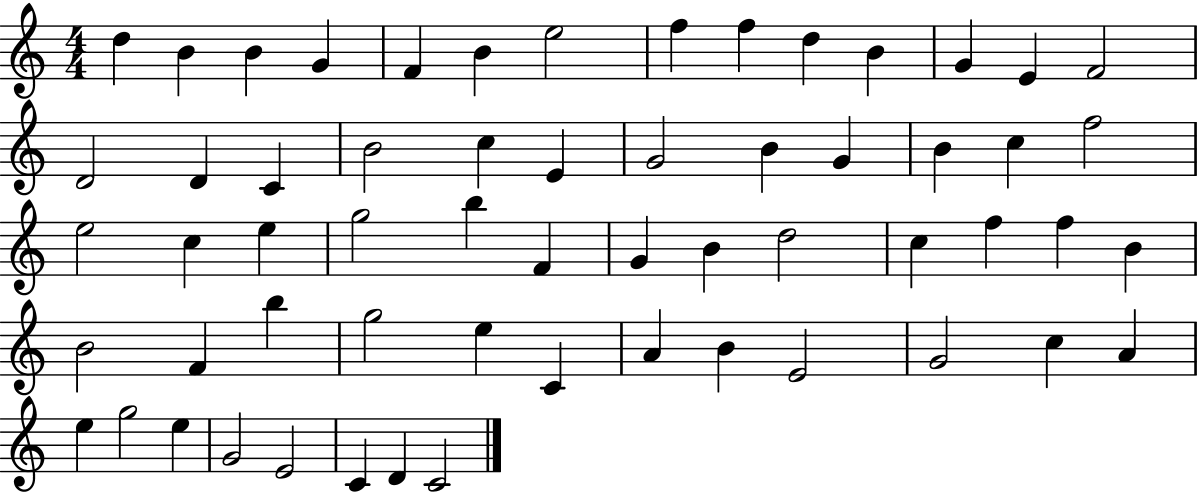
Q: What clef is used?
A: treble